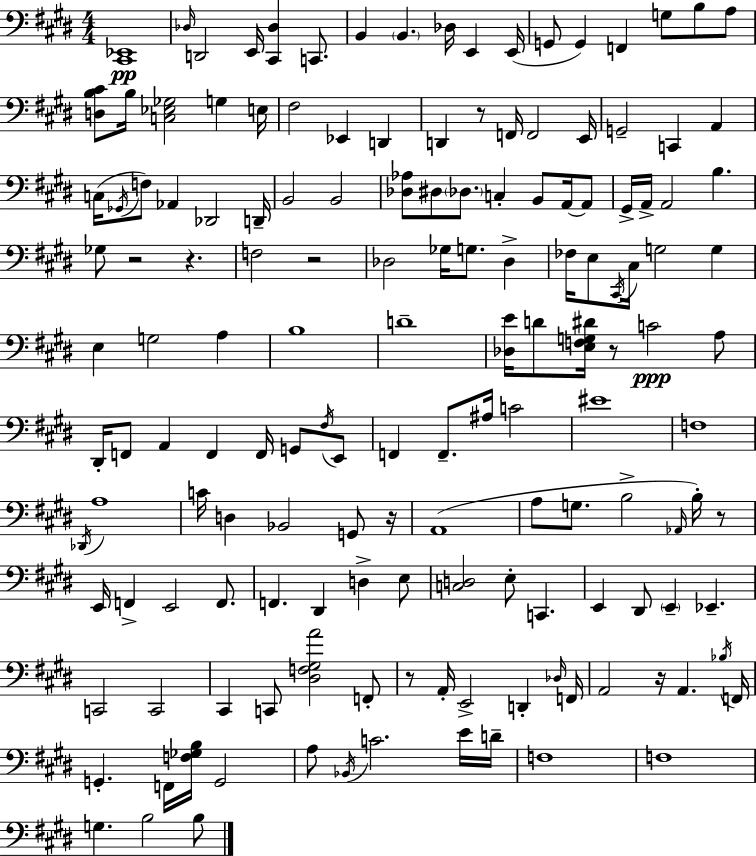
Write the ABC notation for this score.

X:1
T:
M:4/4
L:1/8
K:E clef=bass
!pp![C,,_E,,]8 | {_D,/2} =D,,4 E,,/2 [C,,_D,]2 =C,,3/2 | B,,2 B,,3 _D,/2 E,,2 (E,,/2 | =G,, =G,,2) =F,,2 =G, B, A, |
[=D,B,C] B,/2 [=C,_E,_G,]4 =G,2 =E,/2 | F,4 _E,,2 =D,,2 | =D,,2 z =F,,/2 =F,,4 E,,/2 | !tenuto!=G,,4 =C,,2 A,,2 |
(=C,/2 {/_G,,/2} =F,) _A,,2 _D,,4 !tenuto!=D,,/2 | B,,4 B,,4 | [_D,_A,] ^D, _D,3/2 .=C,2 B,, =A,,/2- =A,, | !accent!G,,/2 !accent!A,,/2 A,,4 B,3 |
_G, z4 z3 | =F,4 z4 | _D,4 _G,/2 =G,3/2 !accent!_D,2 | _F,/2 E, {/C,,/2} C,/2 =G,4 =G,2 |
E,2 =G,4 A,2 | B,8 | !tenuto!=D8 | [_D,E]/2 =D [E,=F,=G,^D]/2 z !ppp!=C4 A, |
.D,,/2 =F,, A,,2 =F,,2 =F,,/2 =G,, {/^F,/2} E,, | =F,,2 !tenuto!=F,,3/2 ^A,/2 =C4 | ^E8 | =F,8 |
{/_D,,/2} A,8 | =C/2 =D,2 _B,,4 =G,, z/2 | (A,,8 | A, =G,3/2 !accent!B,4 {_A,,/2} .B,/2) z |
E,,/2 !accent!=F,,2 E,,4 =F,,3/2 | =F,,3 D,,2 !accent!=D,2 E, | [=C,=D,]4 .E, =C,,3 | E,,2 D,, !tenuto!E,,2 !tenuto!_E,,3 |
=C,,4 =C,,4 | C,,2 =C,, [D,=F,G,A]4 .=F,, | z .A,,/2 !accent!E,,4 .=D,,2 {_D,/2} =F,,/2 | A,,4 z/2 A,,3 {/_B,/2} =F,,/2 |
.=G,,3 =F,,/2 [=F,_G,B,]/2 =G,,4 | A, {/_B,,/2} =C6 E/2 !tenuto!=D/2 | =F,8 | =F,8 |
=G,3 B,4 B, |]